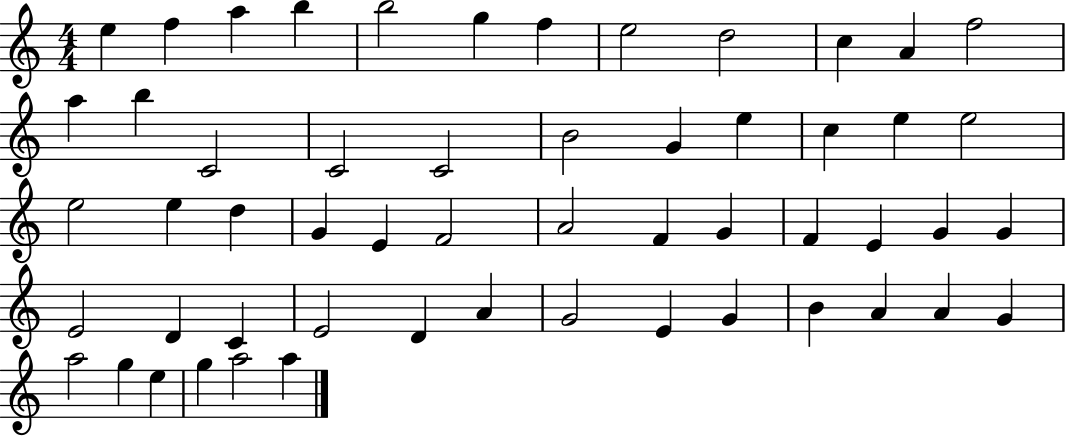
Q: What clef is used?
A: treble